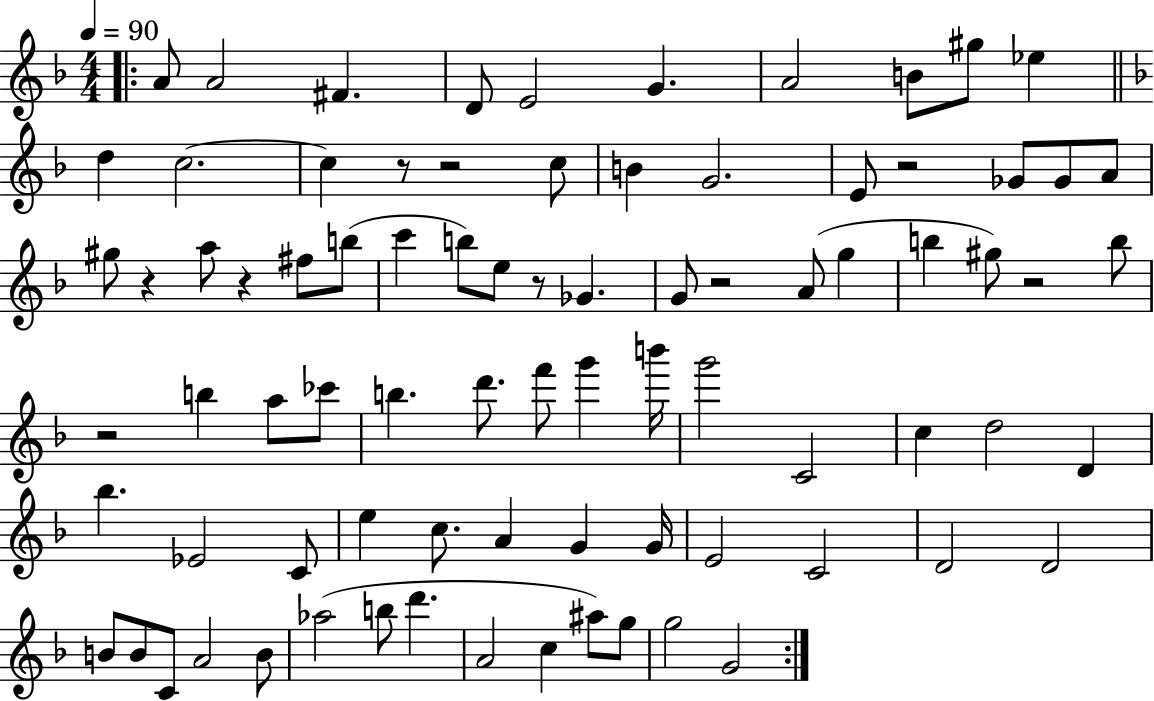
{
  \clef treble
  \numericTimeSignature
  \time 4/4
  \key f \major
  \tempo 4 = 90
  \repeat volta 2 { \bar ".|:" a'8 a'2 fis'4. | d'8 e'2 g'4. | a'2 b'8 gis''8 ees''4 | \bar "||" \break \key f \major d''4 c''2.~ | c''4 r8 r2 c''8 | b'4 g'2. | e'8 r2 ges'8 ges'8 a'8 | \break gis''8 r4 a''8 r4 fis''8 b''8( | c'''4 b''8) e''8 r8 ges'4. | g'8 r2 a'8( g''4 | b''4 gis''8) r2 b''8 | \break r2 b''4 a''8 ces'''8 | b''4. d'''8. f'''8 g'''4 b'''16 | g'''2 c'2 | c''4 d''2 d'4 | \break bes''4. ees'2 c'8 | e''4 c''8. a'4 g'4 g'16 | e'2 c'2 | d'2 d'2 | \break b'8 b'8 c'8 a'2 b'8 | aes''2( b''8 d'''4. | a'2 c''4 ais''8) g''8 | g''2 g'2 | \break }
}